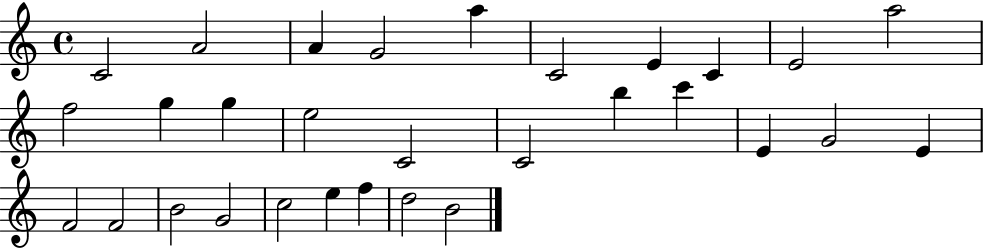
{
  \clef treble
  \time 4/4
  \defaultTimeSignature
  \key c \major
  c'2 a'2 | a'4 g'2 a''4 | c'2 e'4 c'4 | e'2 a''2 | \break f''2 g''4 g''4 | e''2 c'2 | c'2 b''4 c'''4 | e'4 g'2 e'4 | \break f'2 f'2 | b'2 g'2 | c''2 e''4 f''4 | d''2 b'2 | \break \bar "|."
}